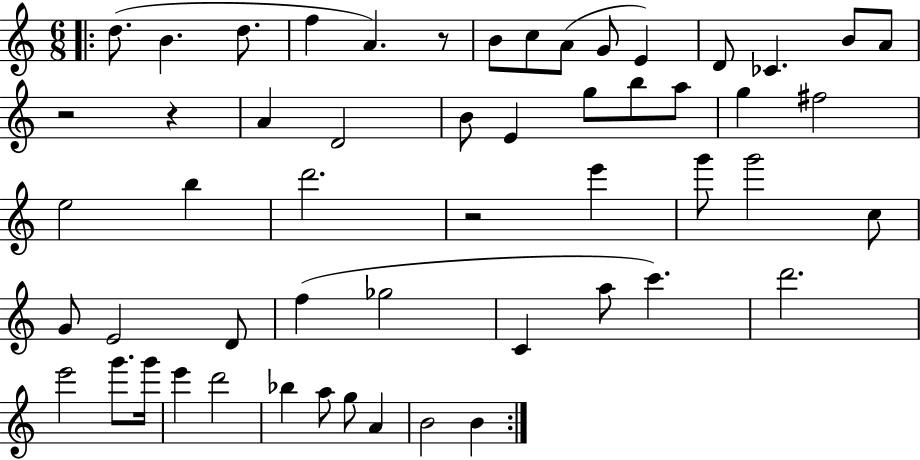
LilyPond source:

{
  \clef treble
  \numericTimeSignature
  \time 6/8
  \key c \major
  \repeat volta 2 { \bar ".|:" d''8.( b'4. d''8. | f''4 a'4.) r8 | b'8 c''8 a'8( g'8 e'4) | d'8 ces'4. b'8 a'8 | \break r2 r4 | a'4 d'2 | b'8 e'4 g''8 b''8 a''8 | g''4 fis''2 | \break e''2 b''4 | d'''2. | r2 e'''4 | g'''8 g'''2 c''8 | \break g'8 e'2 d'8 | f''4( ges''2 | c'4 a''8 c'''4.) | d'''2. | \break e'''2 g'''8. g'''16 | e'''4 d'''2 | bes''4 a''8 g''8 a'4 | b'2 b'4 | \break }
}